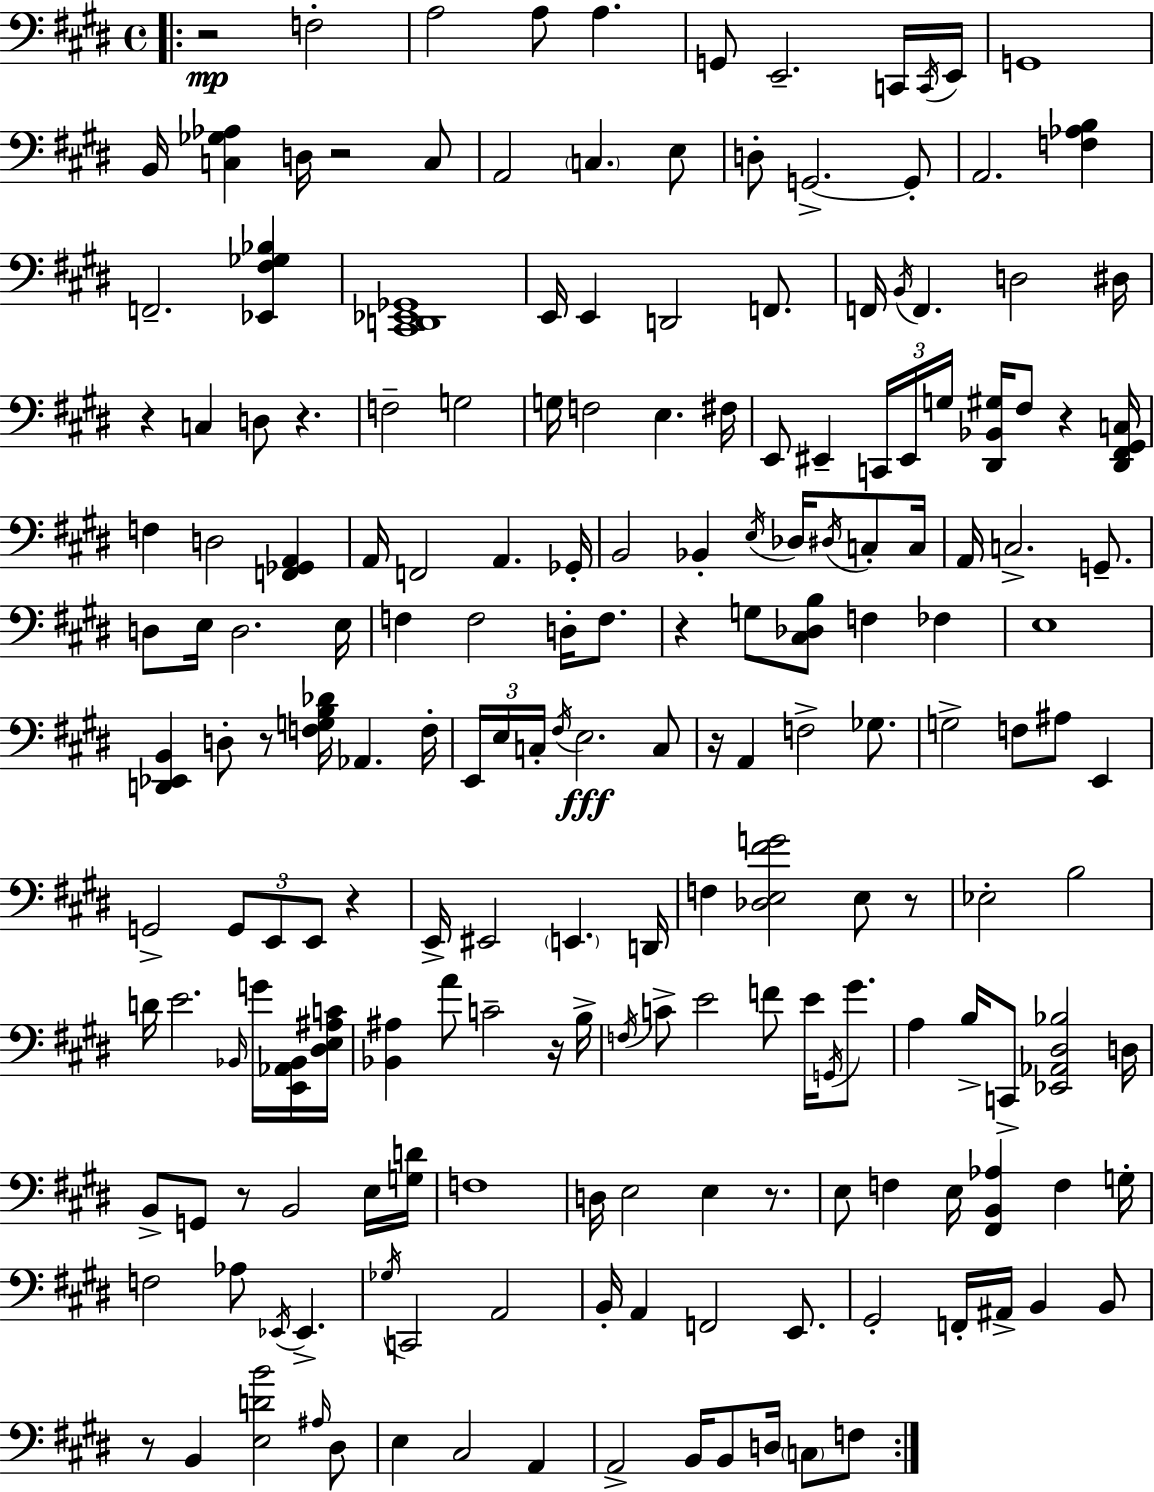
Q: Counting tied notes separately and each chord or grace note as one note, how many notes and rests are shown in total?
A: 191